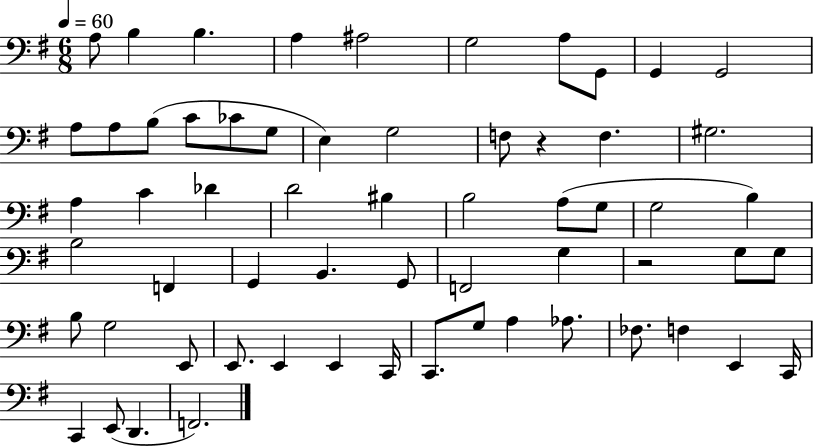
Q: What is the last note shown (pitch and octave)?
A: F2